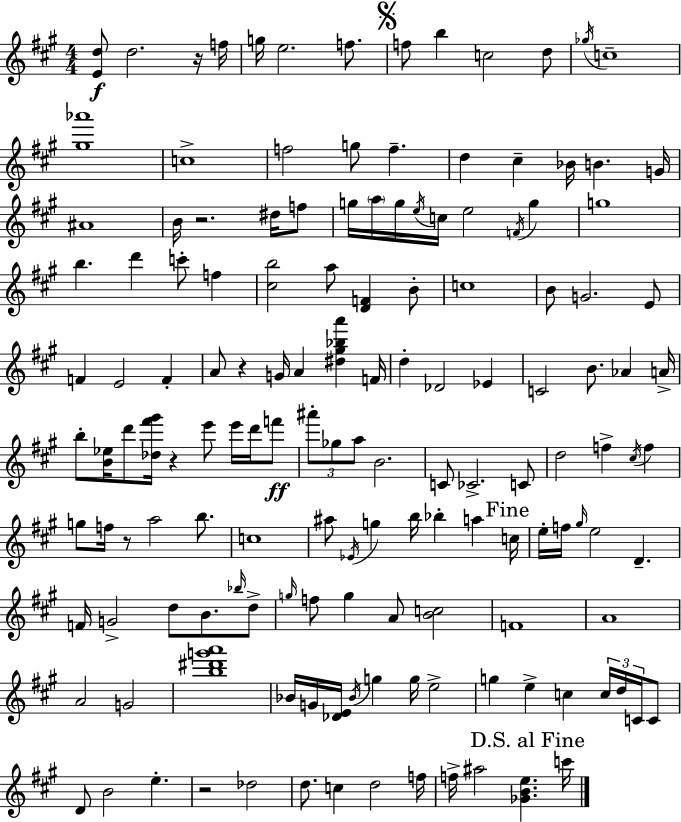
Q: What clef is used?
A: treble